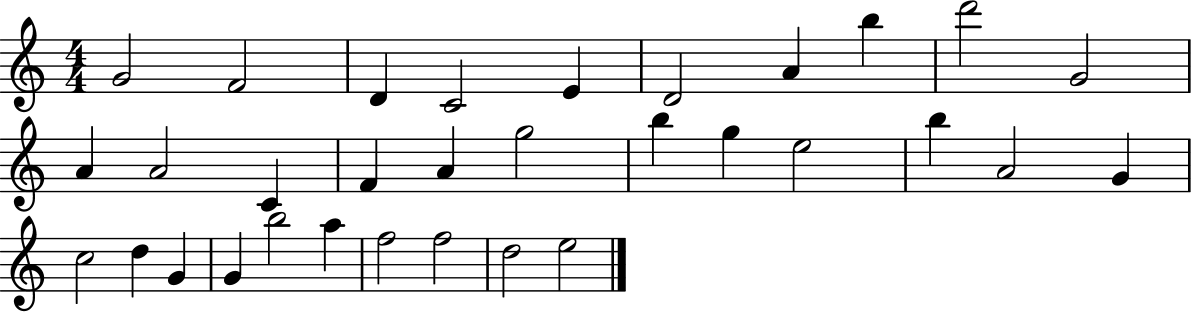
X:1
T:
M:4/4
L:1/8
K:C
G4 F4 | D2 C4 E2 | D4 A2 b2 | d'4 G4 |
A2 A4 C2 | F2 A2 g4 | b2 g2 e4 | b2 A4 G2 |
c4 d2 G2 | G2 b4 a2 | f4 f4 | d4 e4 |]